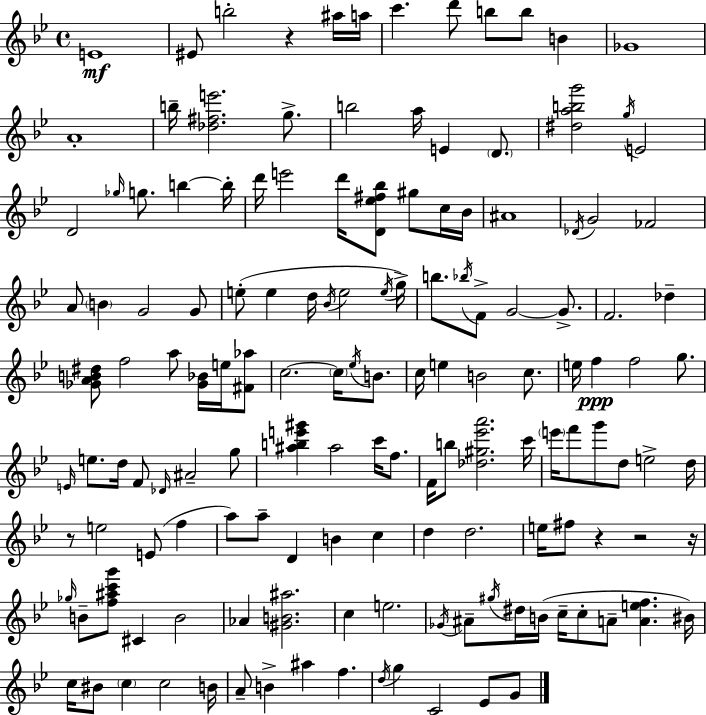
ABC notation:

X:1
T:
M:C
L:1/8
K:Gm
!mf!=E8 | ^E .=b4 z2 ^a/2 =a/2 | c'3 d' =b =b =B2 | _G8 |
.A8 | !tenuto!=b/2 [_d^f=e']6 !accent!g3/2 | =b4 a/2 =E2 D3/2 | [^da=bg']4 {/g/2} =E4 |
D4 {_g/2} =g3/2 =b2- .=b/2 | d'/2 =e'4 d'/2 [D_e^fb] ^g c/2 B/2 | ^A8 | {/_D/2} G4 _F4 |
A =B2 G4 G | (.=e =e2 d/2 {/B/2} =e4 {/=e/2} !accent!g/2) | =b3/2 {/_b/2} !accent!F G4- !accent!G3/2 | F6 !tenuto!_d2 |
[_GA=B^d] f4 a [_G_B]/2 =e/2 [^F_a] | c6- c/2 {/e/2} =B3/2 | c/2 =e2 =B4 c3/2 | =e/2 !ppp!f2 f4 g3/2 |
{=E/2} =e3/2 d/2 F {_D/2} !tenuto!^A4 g | [^a=b=e'^g']2 ^a4 c'/2 f3/2 | F/2 =b [_d^ge'a']6 c'/2 | =e'/2 f' g' d !accent!=e4 d/2 |
z =e4 (=E f2 | a) !tenuto!a D2 =B2 c2 | d2 d6 | =e/2 ^f z2 z4 z/2 |
{_g/2} !tenuto!=B [f^ac'=g'] ^C2 =B4 | _A2 [^G=B^a]6 | c2 =e6 | {/_G/2} !tenuto!^A {/^g/2} ^d/2 (=B/2 !tenuto!c/2 .c !tenuto!=A [=A=ef]3 ^B/2) |
c/2 ^B c2 c4 =B/2 | !tenuto!A !accent!=B2 ^a2 f3 | {/d/2} g2 C4 E G |]